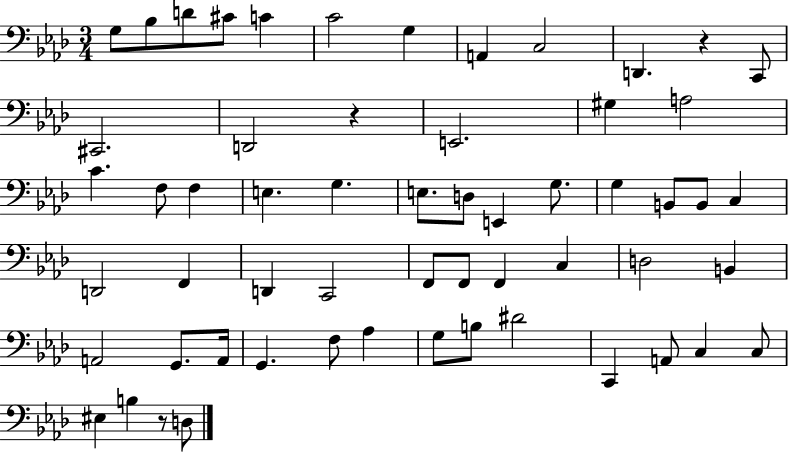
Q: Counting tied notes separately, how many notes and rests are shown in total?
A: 58